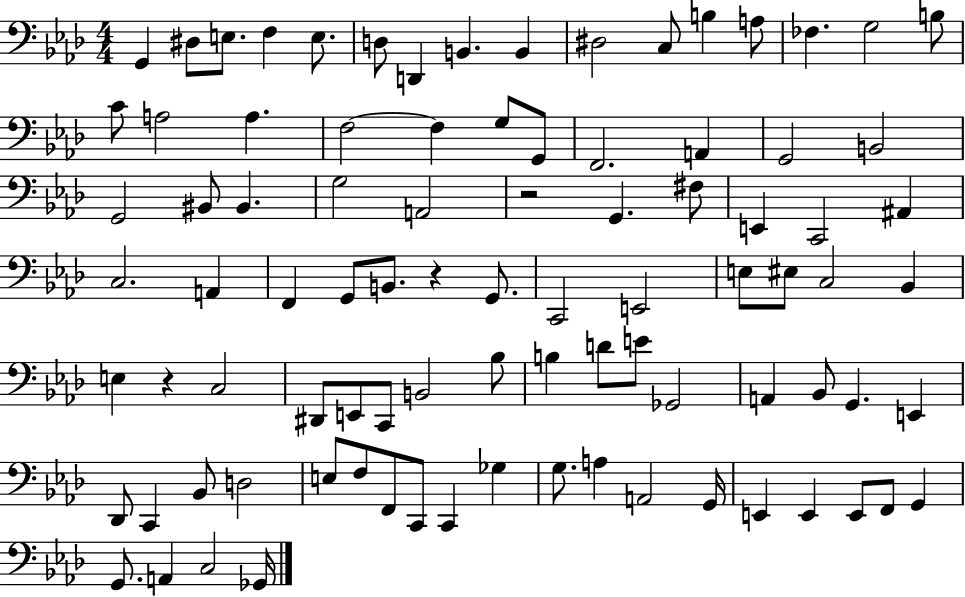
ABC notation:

X:1
T:
M:4/4
L:1/8
K:Ab clef=bass
G,,2 ^D, =E,3/2 F,2 =E,3/2 | =D, =D,,2 =B,,3 =B,,2 | ^D,4 C, =B,2 =A, | _F,3 G,4 =B, |
C =A,4 =A,3 | F,4- F,2 G, G,, | F,,6 =A,,2 | G,,4 =B,,4 |
G,,4 ^B,, ^B,,3 | G,4 =A,,4 | z4 G,,3 ^F, | =E,,2 C,,4 ^A,,2 |
C,6 =A,,2 | F,,2 G,, =B,,3/2 z2 G,,3/2 | C,,4 =E,,4 | =E, ^E, C,4 B,,2 |
=E,2 z2 C,4 | ^D,, =E,, C,, =B,,4 _B, | =B,2 =D =E _G,,4 | =A,,2 B,, G,,3 =E,,2 |
D,, C,,2 B,, =D,4 | =E, F, F,, C,, C,,2 _G,2 | G,3/2 =A,2 =A,,4 G,,/2 | =E,,2 =E,,2 =E,, F,, G,,2 |
G,,3/2 =A,,2 C,4 _G,,/2 |]